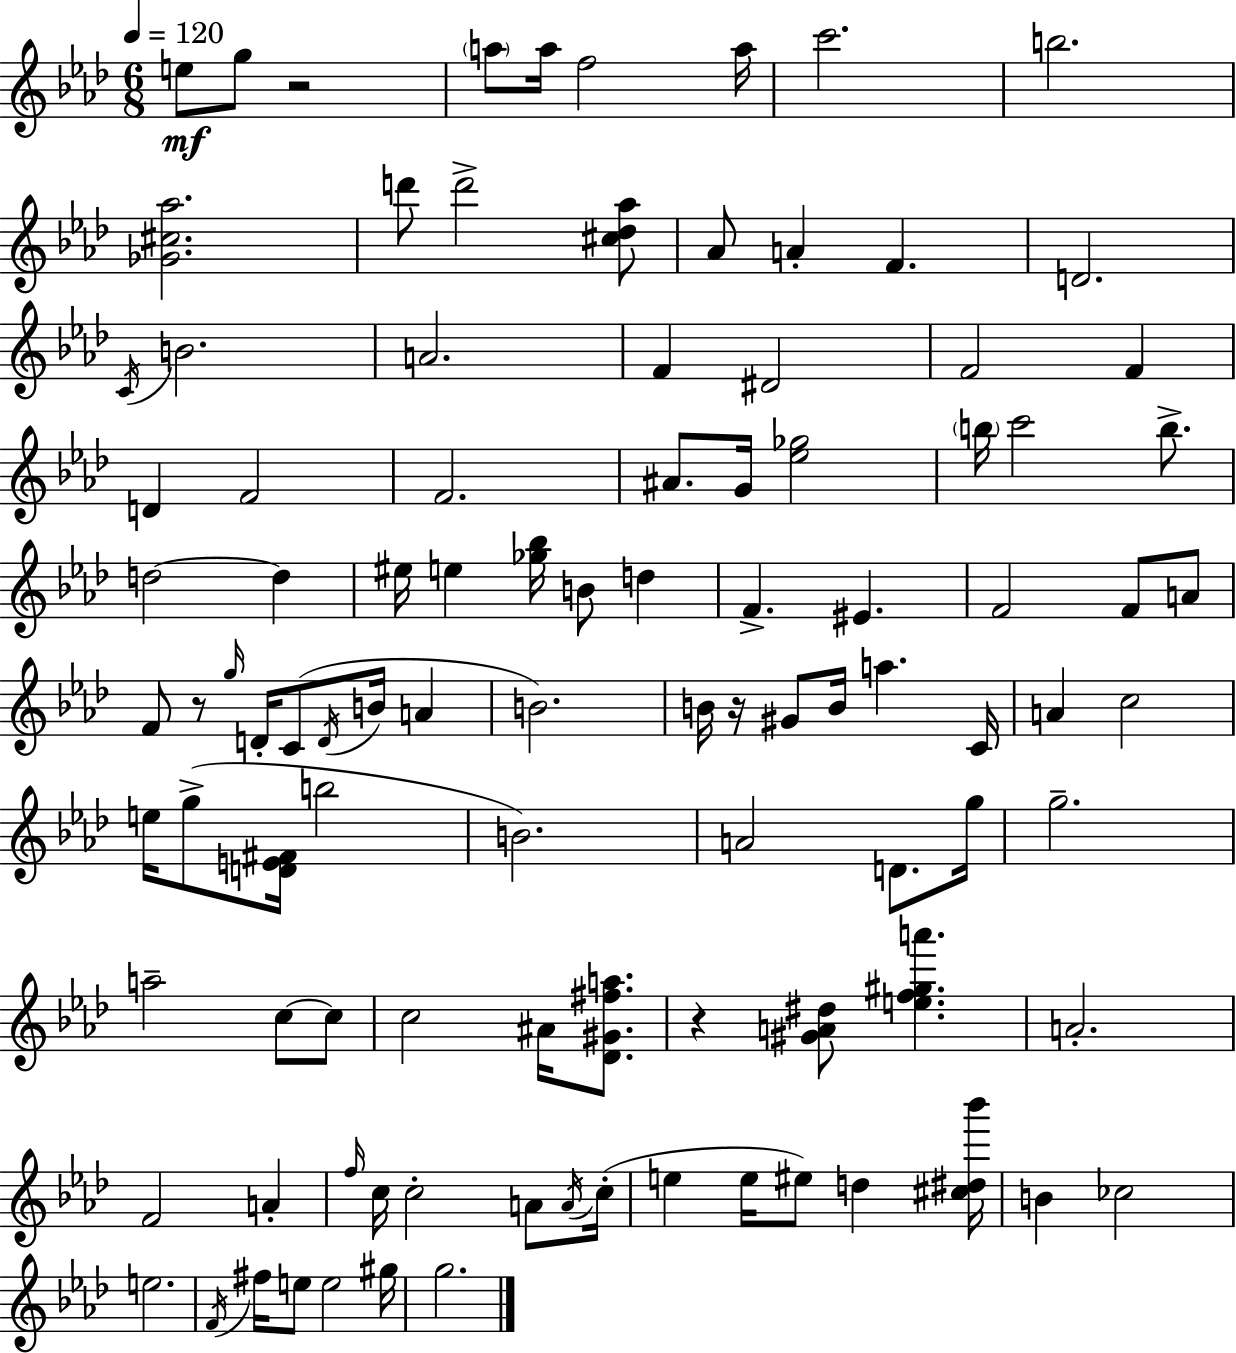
{
  \clef treble
  \numericTimeSignature
  \time 6/8
  \key f \minor
  \tempo 4 = 120
  e''8\mf g''8 r2 | \parenthesize a''8 a''16 f''2 a''16 | c'''2. | b''2. | \break <ges' cis'' aes''>2. | d'''8 d'''2-> <cis'' des'' aes''>8 | aes'8 a'4-. f'4. | d'2. | \break \acciaccatura { c'16 } b'2. | a'2. | f'4 dis'2 | f'2 f'4 | \break d'4 f'2 | f'2. | ais'8. g'16 <ees'' ges''>2 | \parenthesize b''16 c'''2 b''8.-> | \break d''2~ d''4 | eis''16 e''4 <ges'' bes''>16 b'8 d''4 | f'4.-> eis'4. | f'2 f'8 a'8 | \break f'8 r8 \grace { g''16 } d'16-. c'8( \acciaccatura { d'16 } b'16 a'4 | b'2.) | b'16 r16 gis'8 b'16 a''4. c'16 | a'4 c''2 | \break e''16 g''8->( <d' e' fis'>16 b''2 | b'2.) | a'2 d'8. g''16 | g''2.-- | \break a''2-- c''8~ c''8 | c''2 ais'16 <des' gis' fis'' a''>8. | r4 <gis' a' dis''>8 <e'' f'' gis'' a'''>4. | a'2.-. | \break f'2 a'4-. | \grace { f''16 } c''16 c''2-. a'8 \acciaccatura { a'16 }( c''16-. | e''4 e''16 eis''8) d''4 <cis'' dis'' bes'''>16 | b'4 ces''2 | \break e''2. | \acciaccatura { f'16 } fis''16 e''8 e''2 gis''16 | g''2. | \bar "|."
}